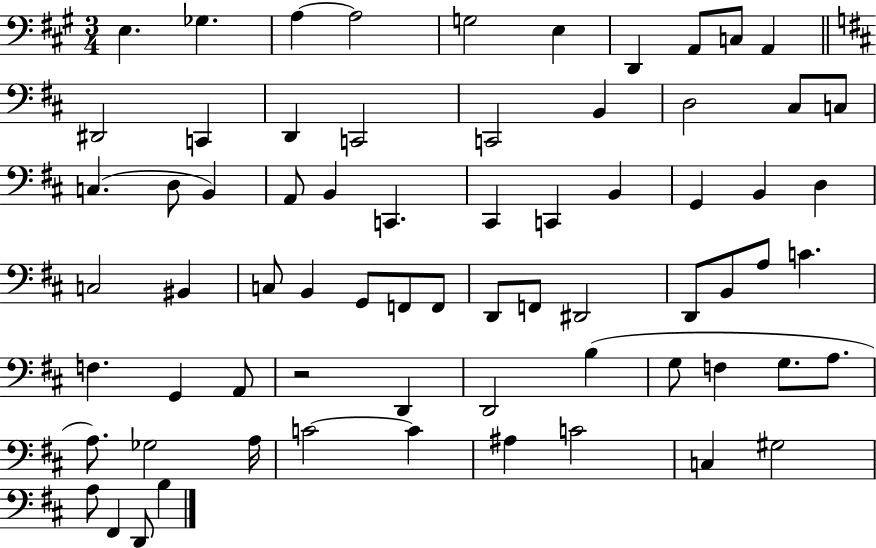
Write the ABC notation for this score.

X:1
T:
M:3/4
L:1/8
K:A clef=bass
E,3 _G,3 | A,2- A,4 | =G,4 E,2 | D,,2 A,, =C, A,,2 ||
K:D clef=bass
^D,,4 =C,,2 | D,,2 =C,,4 | =C,,4 B,,2 | D,4 C, =C, |
(=C,3 D, B,,2) | A,, B,,2 =C,,3 | C,,2 =C,,2 B,,2 | G,,2 B,,2 D,2 |
=C,4 ^B,,2 | =C, B,,2 G,, =F,, =F,, | D,, =F,, ^D,,4 | D,, B,, A, =C3 |
=F,3 G,,2 A,, | z4 D,,2 | D,,4 (B,2 | G, =F,2 G,3/2 A,3/2 |
A,3/2) _G,4 A,/2 | =C4- =C2 | ^A,2 =C4 | =C,2 ^G,4 |
A, F,,2 D,, B,2 |]